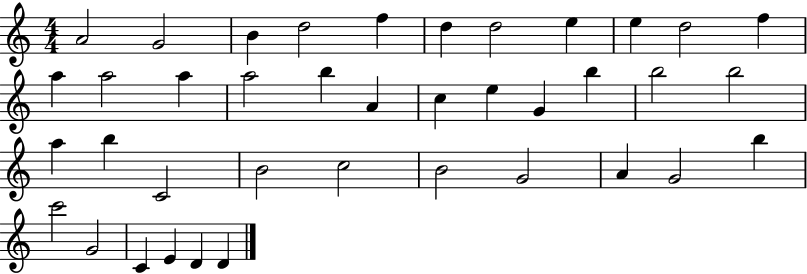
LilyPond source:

{
  \clef treble
  \numericTimeSignature
  \time 4/4
  \key c \major
  a'2 g'2 | b'4 d''2 f''4 | d''4 d''2 e''4 | e''4 d''2 f''4 | \break a''4 a''2 a''4 | a''2 b''4 a'4 | c''4 e''4 g'4 b''4 | b''2 b''2 | \break a''4 b''4 c'2 | b'2 c''2 | b'2 g'2 | a'4 g'2 b''4 | \break c'''2 g'2 | c'4 e'4 d'4 d'4 | \bar "|."
}